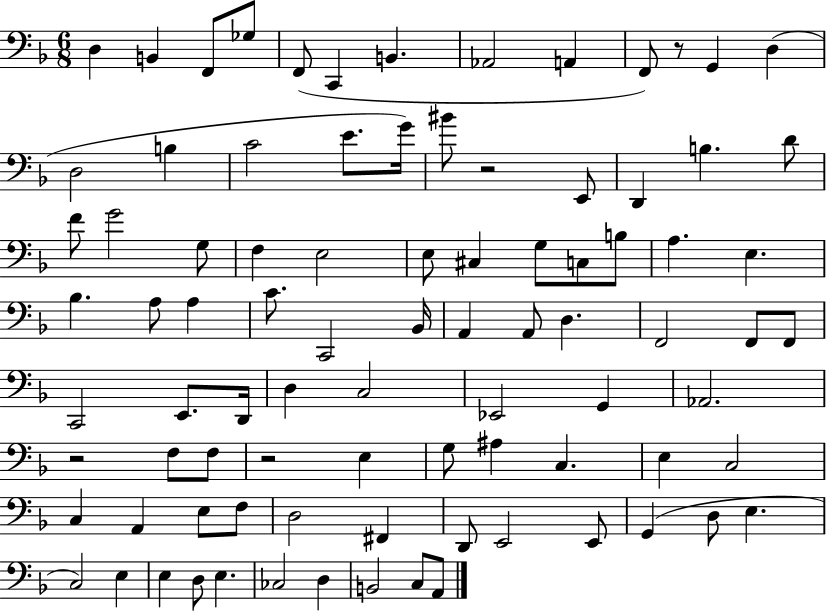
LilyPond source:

{
  \clef bass
  \numericTimeSignature
  \time 6/8
  \key f \major
  d4 b,4 f,8 ges8 | f,8( c,4 b,4. | aes,2 a,4 | f,8) r8 g,4 d4( | \break d2 b4 | c'2 e'8. g'16) | bis'8 r2 e,8 | d,4 b4. d'8 | \break f'8 g'2 g8 | f4 e2 | e8 cis4 g8 c8 b8 | a4. e4. | \break bes4. a8 a4 | c'8. c,2 bes,16 | a,4 a,8 d4. | f,2 f,8 f,8 | \break c,2 e,8. d,16 | d4 c2 | ees,2 g,4 | aes,2. | \break r2 f8 f8 | r2 e4 | g8 ais4 c4. | e4 c2 | \break c4 a,4 e8 f8 | d2 fis,4 | d,8 e,2 e,8 | g,4( d8 e4. | \break c2) e4 | e4 d8 e4. | ces2 d4 | b,2 c8 a,8 | \break \bar "|."
}